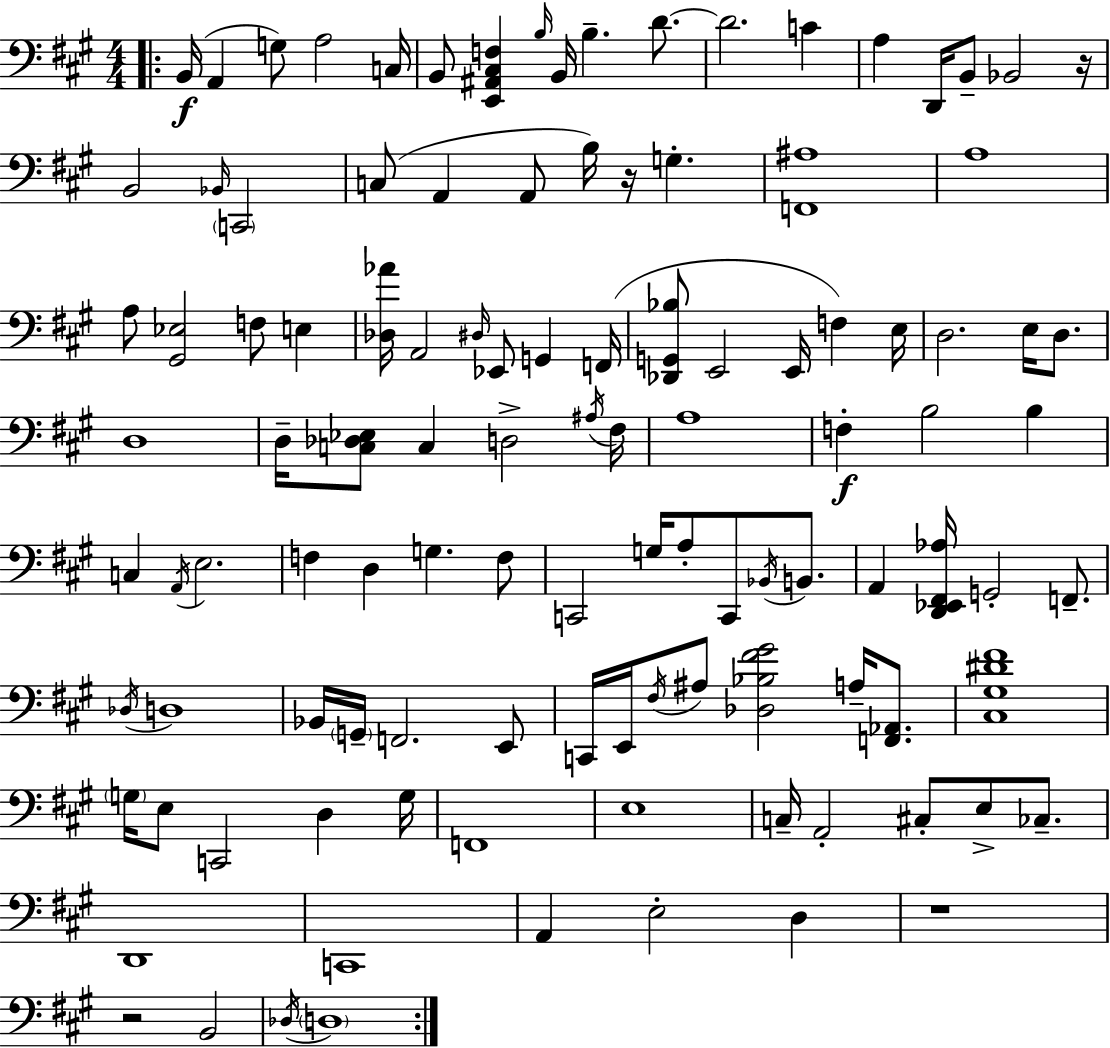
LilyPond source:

{
  \clef bass
  \numericTimeSignature
  \time 4/4
  \key a \major
  \repeat volta 2 { \bar ".|:" b,16(\f a,4 g8) a2 c16 | b,8 <e, ais, cis f>4 \grace { b16 } b,16 b4.-- d'8.~ | d'2. c'4 | a4 d,16 b,8-- bes,2 r16 | \break b,2 \grace { bes,16 } \parenthesize c,2 | c8( a,4 a,8 b16) r16 g4.-. | <f, ais>1 | a1 | \break a8 <gis, ees>2 f8 e4 | <des aes'>16 a,2 \grace { dis16 } ees,8 g,4 f,16( | <des, g, bes>8 e,2 e,16 f4) e16 | d2. e16 d8. | \break d1 | d16-- <c des ees>8 c4 d2-> \acciaccatura { ais16 } fis16 | a1 | f4-.\f b2 b4 | \break c4 \acciaccatura { a,16 } e2. | f4 d4 g4. f8 | c,2 g16 a8-. c,8 \acciaccatura { bes,16 } b,8. | a,4 <d, ees, fis, aes>16 g,2-. f,8.-- | \break \acciaccatura { des16 } d1 | bes,16 \parenthesize g,16-- f,2. e,8 | c,16 e,16 \acciaccatura { fis16 } ais8 <des bes fis' gis'>2 a16-- <f, aes,>8. | <cis gis dis' fis'>1 | \break \parenthesize g16 e8 c,2 d4 g16 | f,1 | e1 | c16-- a,2-. cis8-. e8-> ces8.-- | \break d,1 | c,1 | a,4 e2-. d4 | r1 | \break r2 b,2 | \acciaccatura { des16 } \parenthesize d1 | }
}